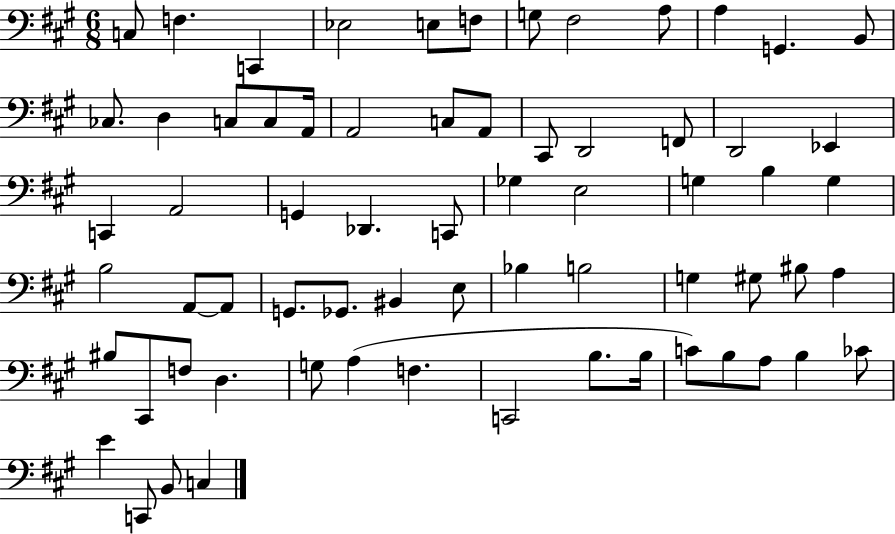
C3/e F3/q. C2/q Eb3/h E3/e F3/e G3/e F#3/h A3/e A3/q G2/q. B2/e Cb3/e. D3/q C3/e C3/e A2/s A2/h C3/e A2/e C#2/e D2/h F2/e D2/h Eb2/q C2/q A2/h G2/q Db2/q. C2/e Gb3/q E3/h G3/q B3/q G3/q B3/h A2/e A2/e G2/e. Gb2/e. B#2/q E3/e Bb3/q B3/h G3/q G#3/e B#3/e A3/q B#3/e C#2/e F3/e D3/q. G3/e A3/q F3/q. C2/h B3/e. B3/s C4/e B3/e A3/e B3/q Cb4/e E4/q C2/e B2/e C3/q